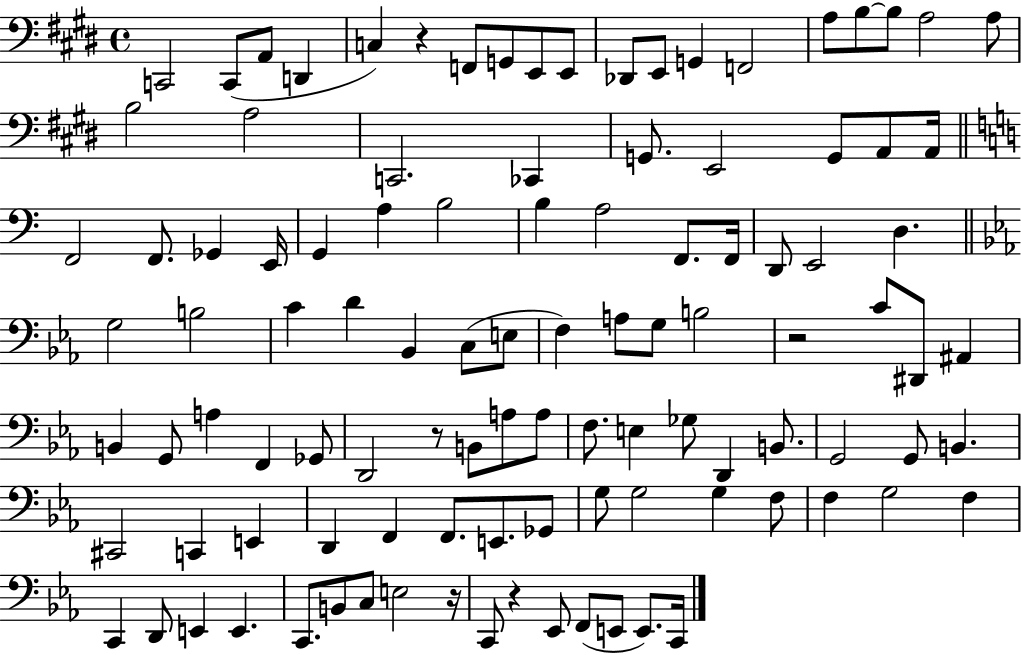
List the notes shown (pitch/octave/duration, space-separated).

C2/h C2/e A2/e D2/q C3/q R/q F2/e G2/e E2/e E2/e Db2/e E2/e G2/q F2/h A3/e B3/e B3/e A3/h A3/e B3/h A3/h C2/h. Cb2/q G2/e. E2/h G2/e A2/e A2/s F2/h F2/e. Gb2/q E2/s G2/q A3/q B3/h B3/q A3/h F2/e. F2/s D2/e E2/h D3/q. G3/h B3/h C4/q D4/q Bb2/q C3/e E3/e F3/q A3/e G3/e B3/h R/h C4/e D#2/e A#2/q B2/q G2/e A3/q F2/q Gb2/e D2/h R/e B2/e A3/e A3/e F3/e. E3/q Gb3/e D2/q B2/e. G2/h G2/e B2/q. C#2/h C2/q E2/q D2/q F2/q F2/e. E2/e. Gb2/e G3/e G3/h G3/q F3/e F3/q G3/h F3/q C2/q D2/e E2/q E2/q. C2/e. B2/e C3/e E3/h R/s C2/e R/q Eb2/e F2/e E2/e E2/e. C2/s